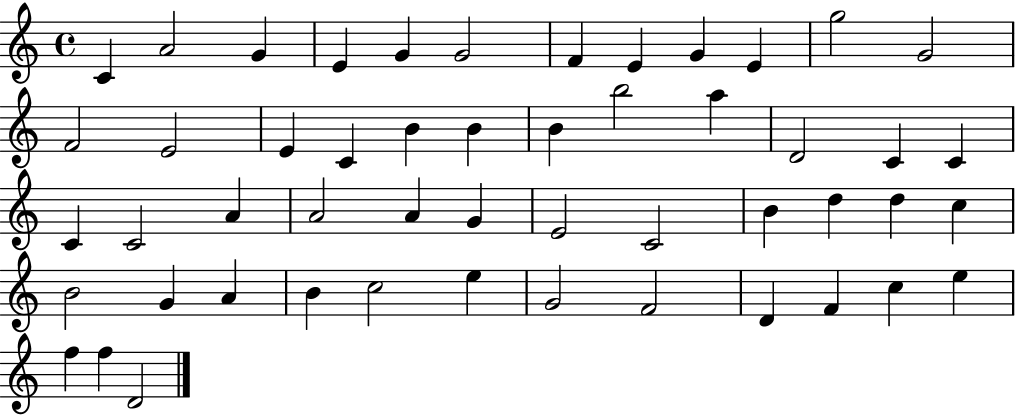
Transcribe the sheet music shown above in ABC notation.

X:1
T:
M:C
L:1/8
K:C
C2 A4 G2 | E2 G2 G4 | F2 E2 G2 E2 | g4 G4 |
F4 E4 | E2 C2 B2 B2 | B2 b4 a2 | D4 C2 C2 |
C2 C4 A2 | A4 A2 G2 | E4 C4 | B2 d2 d2 c2 |
B4 G2 A2 | B2 c4 e2 | G4 F4 | D2 F2 c2 e2 |
f2 f2 D4 |]